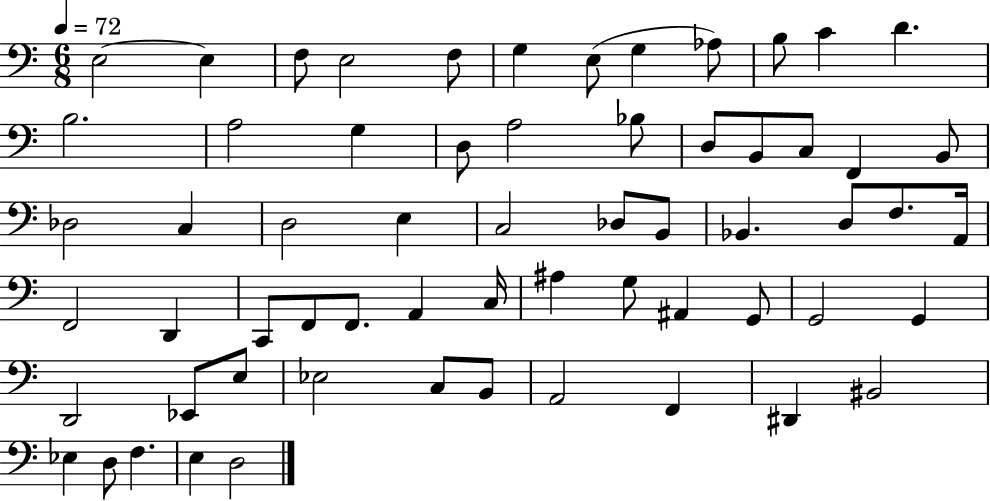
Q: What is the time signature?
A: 6/8